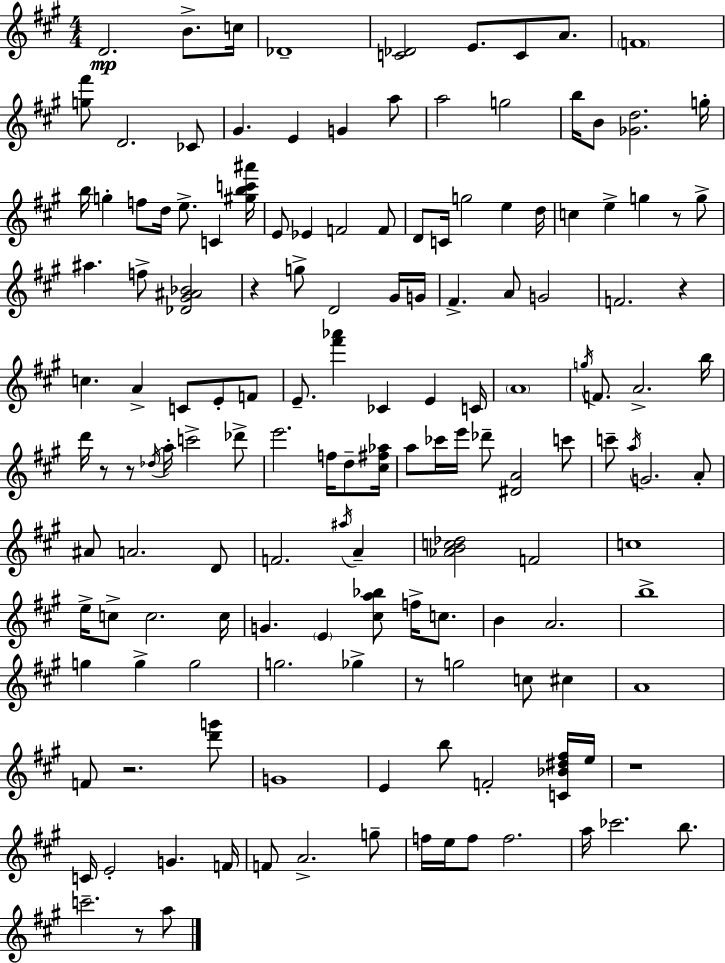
D4/h. B4/e. C5/s Db4/w [C4,Db4]/h E4/e. C4/e A4/e. F4/w [G5,F#6]/e D4/h. Cb4/e G#4/q. E4/q G4/q A5/e A5/h G5/h B5/s B4/e [Gb4,D5]/h. G5/s B5/s G5/q F5/e D5/s E5/e. C4/q [G#5,B5,C6,A#6]/s E4/e Eb4/q F4/h F4/e D4/e C4/s G5/h E5/q D5/s C5/q E5/q G5/q R/e G5/e A#5/q. F5/e [Db4,G#4,A#4,Bb4]/h R/q G5/e D4/h G#4/s G4/s F#4/q. A4/e G4/h F4/h. R/q C5/q. A4/q C4/e E4/e F4/e E4/e. [F#6,Ab6]/q Cb4/q E4/q C4/s A4/w {G5/s} F4/e. A4/h. B5/s D6/s R/e R/e {Db5/s} A5/s C6/h Db6/e E6/h. F5/s D5/e [C#5,F#5,Ab5]/s A5/e Cb6/s E6/s Db6/e [D#4,A4]/h C6/e C6/e {A5/s} G4/h. A4/e A#4/e A4/h. D4/e F4/h. {A#5/s} A4/q [Ab4,B4,C5,Db5]/h F4/h C5/w E5/s C5/e C5/h. C5/s G4/q. E4/q [C#5,A5,Bb5]/e F5/s C5/e. B4/q A4/h. B5/w G5/q G5/q G5/h G5/h. Gb5/q R/e G5/h C5/e C#5/q A4/w F4/e R/h. [D6,G6]/e G4/w E4/q B5/e F4/h [C4,Bb4,D#5,F#5]/s E5/s R/w C4/s E4/h G4/q. F4/s F4/e A4/h. G5/e F5/s E5/s F5/e F5/h. A5/s Cb6/h. B5/e. C6/h. R/e A5/e